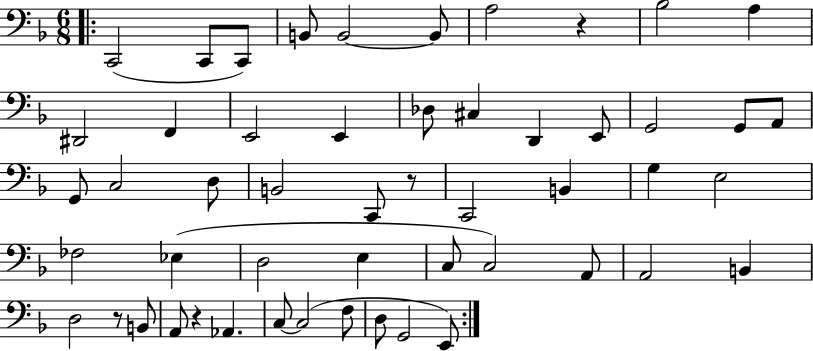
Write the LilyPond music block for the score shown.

{
  \clef bass
  \numericTimeSignature
  \time 6/8
  \key f \major
  \repeat volta 2 { \bar ".|:" c,2( c,8 c,8) | b,8 b,2~ b,8 | a2 r4 | bes2 a4 | \break dis,2 f,4 | e,2 e,4 | des8 cis4 d,4 e,8 | g,2 g,8 a,8 | \break g,8 c2 d8 | b,2 c,8 r8 | c,2 b,4 | g4 e2 | \break fes2 ees4( | d2 e4 | c8 c2) a,8 | a,2 b,4 | \break d2 r8 b,8 | a,8 r4 aes,4. | c8~ c2( f8 | d8 g,2 e,8) | \break }
}